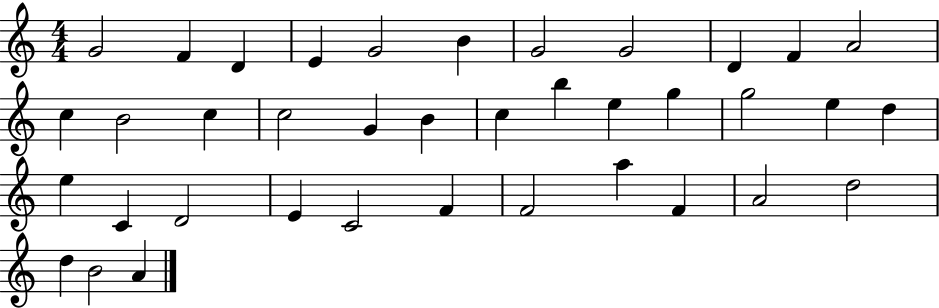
X:1
T:
M:4/4
L:1/8
K:C
G4 F2 D2 | E2 G4 B2 | G4 G4 | D2 F2 A4 |
c2 B4 c2 | c4 G2 B2 | c2 b2 e2 g2 | g4 e2 d2 |
e2 C2 D4 | E2 C4 F2 | F4 a2 F2 | A4 d4 |
d2 B4 A2 |]